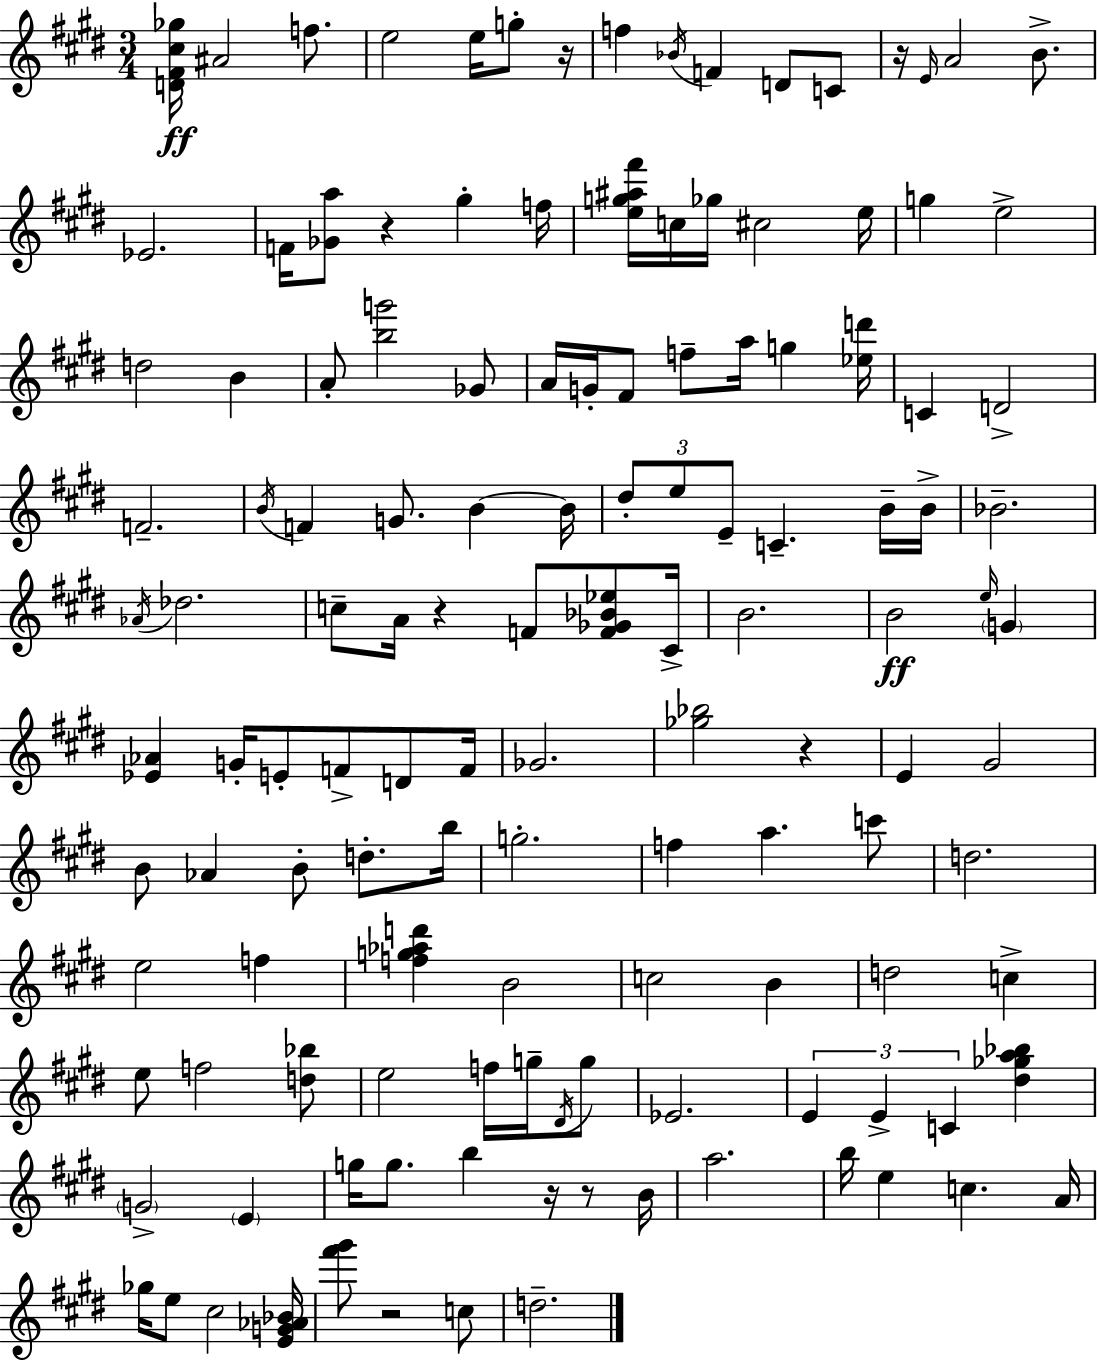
X:1
T:
M:3/4
L:1/8
K:E
!ff![=DFc_g]/2 ^A4 =f3/2 | e4 e/2 .=g z/2 | =f2 {/_B/2} =F2 =D =C | z/2 {E/2} A4 !accent!B3/2 |
_E6 | =F/2 [_Ga] z2 .^g2 =f/2 | [e=g^af']/2 =c/2 _g/2 ^c4 e/2 | =g2 !accent!e4 |
=d4 B2 | .A [b=g']4 _G | A/2 .=G/2 F !tenuto!=f a/2 =g2 [_e=d']/2 | =C2 !accent!=D4 |
!tenuto!=F6 | {/B/2} =F2 =G3/2 B2- B/2 | (3.d e !tenuto!E !tenuto!=C3 !tenuto!B/2 !accent!B/2 | !tenuto!_B6 |
{/_A/2} _d6 | !tenuto!=c A/2 z2 =F [=F_G_B_e] !accent!^C/2 | B6 | !ff!B4 {e/2} =G2 |
[_E_A]2 .=G/2 .=E !accent!=F =D =F/2 | _G6 | [_g_b]4 z2 | E2 G4 |
B _A2 .B .=d3/2 b/2 | .=g6 | =f2 a3 =c' | =d6 |
e4 =f2 | [=f=g_a=d']2 B4 | =c4 B2 | =d4 !accent!=c2 |
e =f4 [=d_b] | e4 =f/2 !tenuto!=g/2 {/D/2} =g | _E6 | (3E2 !accent!E2 =C2 [d_ga_b]2 |
!accent!=G4 E2 | =g/2 =g3/2 b2 z/2 z B/2 | a6 | b/2 e2 =c3 A/2 |
_g/2 e c4 [E=G_A_B]/2 | [f'g'] z4 =c | !tenuto!=d6 |]